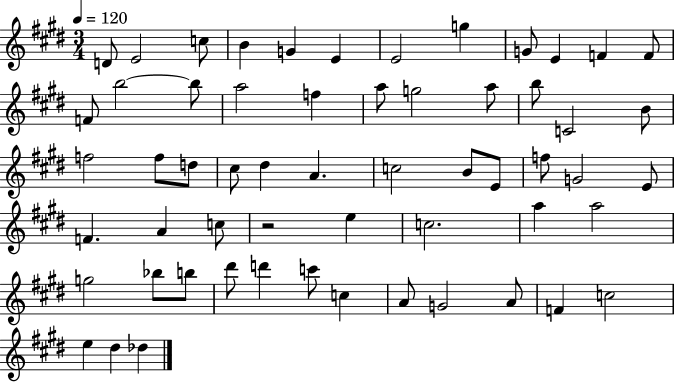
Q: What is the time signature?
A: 3/4